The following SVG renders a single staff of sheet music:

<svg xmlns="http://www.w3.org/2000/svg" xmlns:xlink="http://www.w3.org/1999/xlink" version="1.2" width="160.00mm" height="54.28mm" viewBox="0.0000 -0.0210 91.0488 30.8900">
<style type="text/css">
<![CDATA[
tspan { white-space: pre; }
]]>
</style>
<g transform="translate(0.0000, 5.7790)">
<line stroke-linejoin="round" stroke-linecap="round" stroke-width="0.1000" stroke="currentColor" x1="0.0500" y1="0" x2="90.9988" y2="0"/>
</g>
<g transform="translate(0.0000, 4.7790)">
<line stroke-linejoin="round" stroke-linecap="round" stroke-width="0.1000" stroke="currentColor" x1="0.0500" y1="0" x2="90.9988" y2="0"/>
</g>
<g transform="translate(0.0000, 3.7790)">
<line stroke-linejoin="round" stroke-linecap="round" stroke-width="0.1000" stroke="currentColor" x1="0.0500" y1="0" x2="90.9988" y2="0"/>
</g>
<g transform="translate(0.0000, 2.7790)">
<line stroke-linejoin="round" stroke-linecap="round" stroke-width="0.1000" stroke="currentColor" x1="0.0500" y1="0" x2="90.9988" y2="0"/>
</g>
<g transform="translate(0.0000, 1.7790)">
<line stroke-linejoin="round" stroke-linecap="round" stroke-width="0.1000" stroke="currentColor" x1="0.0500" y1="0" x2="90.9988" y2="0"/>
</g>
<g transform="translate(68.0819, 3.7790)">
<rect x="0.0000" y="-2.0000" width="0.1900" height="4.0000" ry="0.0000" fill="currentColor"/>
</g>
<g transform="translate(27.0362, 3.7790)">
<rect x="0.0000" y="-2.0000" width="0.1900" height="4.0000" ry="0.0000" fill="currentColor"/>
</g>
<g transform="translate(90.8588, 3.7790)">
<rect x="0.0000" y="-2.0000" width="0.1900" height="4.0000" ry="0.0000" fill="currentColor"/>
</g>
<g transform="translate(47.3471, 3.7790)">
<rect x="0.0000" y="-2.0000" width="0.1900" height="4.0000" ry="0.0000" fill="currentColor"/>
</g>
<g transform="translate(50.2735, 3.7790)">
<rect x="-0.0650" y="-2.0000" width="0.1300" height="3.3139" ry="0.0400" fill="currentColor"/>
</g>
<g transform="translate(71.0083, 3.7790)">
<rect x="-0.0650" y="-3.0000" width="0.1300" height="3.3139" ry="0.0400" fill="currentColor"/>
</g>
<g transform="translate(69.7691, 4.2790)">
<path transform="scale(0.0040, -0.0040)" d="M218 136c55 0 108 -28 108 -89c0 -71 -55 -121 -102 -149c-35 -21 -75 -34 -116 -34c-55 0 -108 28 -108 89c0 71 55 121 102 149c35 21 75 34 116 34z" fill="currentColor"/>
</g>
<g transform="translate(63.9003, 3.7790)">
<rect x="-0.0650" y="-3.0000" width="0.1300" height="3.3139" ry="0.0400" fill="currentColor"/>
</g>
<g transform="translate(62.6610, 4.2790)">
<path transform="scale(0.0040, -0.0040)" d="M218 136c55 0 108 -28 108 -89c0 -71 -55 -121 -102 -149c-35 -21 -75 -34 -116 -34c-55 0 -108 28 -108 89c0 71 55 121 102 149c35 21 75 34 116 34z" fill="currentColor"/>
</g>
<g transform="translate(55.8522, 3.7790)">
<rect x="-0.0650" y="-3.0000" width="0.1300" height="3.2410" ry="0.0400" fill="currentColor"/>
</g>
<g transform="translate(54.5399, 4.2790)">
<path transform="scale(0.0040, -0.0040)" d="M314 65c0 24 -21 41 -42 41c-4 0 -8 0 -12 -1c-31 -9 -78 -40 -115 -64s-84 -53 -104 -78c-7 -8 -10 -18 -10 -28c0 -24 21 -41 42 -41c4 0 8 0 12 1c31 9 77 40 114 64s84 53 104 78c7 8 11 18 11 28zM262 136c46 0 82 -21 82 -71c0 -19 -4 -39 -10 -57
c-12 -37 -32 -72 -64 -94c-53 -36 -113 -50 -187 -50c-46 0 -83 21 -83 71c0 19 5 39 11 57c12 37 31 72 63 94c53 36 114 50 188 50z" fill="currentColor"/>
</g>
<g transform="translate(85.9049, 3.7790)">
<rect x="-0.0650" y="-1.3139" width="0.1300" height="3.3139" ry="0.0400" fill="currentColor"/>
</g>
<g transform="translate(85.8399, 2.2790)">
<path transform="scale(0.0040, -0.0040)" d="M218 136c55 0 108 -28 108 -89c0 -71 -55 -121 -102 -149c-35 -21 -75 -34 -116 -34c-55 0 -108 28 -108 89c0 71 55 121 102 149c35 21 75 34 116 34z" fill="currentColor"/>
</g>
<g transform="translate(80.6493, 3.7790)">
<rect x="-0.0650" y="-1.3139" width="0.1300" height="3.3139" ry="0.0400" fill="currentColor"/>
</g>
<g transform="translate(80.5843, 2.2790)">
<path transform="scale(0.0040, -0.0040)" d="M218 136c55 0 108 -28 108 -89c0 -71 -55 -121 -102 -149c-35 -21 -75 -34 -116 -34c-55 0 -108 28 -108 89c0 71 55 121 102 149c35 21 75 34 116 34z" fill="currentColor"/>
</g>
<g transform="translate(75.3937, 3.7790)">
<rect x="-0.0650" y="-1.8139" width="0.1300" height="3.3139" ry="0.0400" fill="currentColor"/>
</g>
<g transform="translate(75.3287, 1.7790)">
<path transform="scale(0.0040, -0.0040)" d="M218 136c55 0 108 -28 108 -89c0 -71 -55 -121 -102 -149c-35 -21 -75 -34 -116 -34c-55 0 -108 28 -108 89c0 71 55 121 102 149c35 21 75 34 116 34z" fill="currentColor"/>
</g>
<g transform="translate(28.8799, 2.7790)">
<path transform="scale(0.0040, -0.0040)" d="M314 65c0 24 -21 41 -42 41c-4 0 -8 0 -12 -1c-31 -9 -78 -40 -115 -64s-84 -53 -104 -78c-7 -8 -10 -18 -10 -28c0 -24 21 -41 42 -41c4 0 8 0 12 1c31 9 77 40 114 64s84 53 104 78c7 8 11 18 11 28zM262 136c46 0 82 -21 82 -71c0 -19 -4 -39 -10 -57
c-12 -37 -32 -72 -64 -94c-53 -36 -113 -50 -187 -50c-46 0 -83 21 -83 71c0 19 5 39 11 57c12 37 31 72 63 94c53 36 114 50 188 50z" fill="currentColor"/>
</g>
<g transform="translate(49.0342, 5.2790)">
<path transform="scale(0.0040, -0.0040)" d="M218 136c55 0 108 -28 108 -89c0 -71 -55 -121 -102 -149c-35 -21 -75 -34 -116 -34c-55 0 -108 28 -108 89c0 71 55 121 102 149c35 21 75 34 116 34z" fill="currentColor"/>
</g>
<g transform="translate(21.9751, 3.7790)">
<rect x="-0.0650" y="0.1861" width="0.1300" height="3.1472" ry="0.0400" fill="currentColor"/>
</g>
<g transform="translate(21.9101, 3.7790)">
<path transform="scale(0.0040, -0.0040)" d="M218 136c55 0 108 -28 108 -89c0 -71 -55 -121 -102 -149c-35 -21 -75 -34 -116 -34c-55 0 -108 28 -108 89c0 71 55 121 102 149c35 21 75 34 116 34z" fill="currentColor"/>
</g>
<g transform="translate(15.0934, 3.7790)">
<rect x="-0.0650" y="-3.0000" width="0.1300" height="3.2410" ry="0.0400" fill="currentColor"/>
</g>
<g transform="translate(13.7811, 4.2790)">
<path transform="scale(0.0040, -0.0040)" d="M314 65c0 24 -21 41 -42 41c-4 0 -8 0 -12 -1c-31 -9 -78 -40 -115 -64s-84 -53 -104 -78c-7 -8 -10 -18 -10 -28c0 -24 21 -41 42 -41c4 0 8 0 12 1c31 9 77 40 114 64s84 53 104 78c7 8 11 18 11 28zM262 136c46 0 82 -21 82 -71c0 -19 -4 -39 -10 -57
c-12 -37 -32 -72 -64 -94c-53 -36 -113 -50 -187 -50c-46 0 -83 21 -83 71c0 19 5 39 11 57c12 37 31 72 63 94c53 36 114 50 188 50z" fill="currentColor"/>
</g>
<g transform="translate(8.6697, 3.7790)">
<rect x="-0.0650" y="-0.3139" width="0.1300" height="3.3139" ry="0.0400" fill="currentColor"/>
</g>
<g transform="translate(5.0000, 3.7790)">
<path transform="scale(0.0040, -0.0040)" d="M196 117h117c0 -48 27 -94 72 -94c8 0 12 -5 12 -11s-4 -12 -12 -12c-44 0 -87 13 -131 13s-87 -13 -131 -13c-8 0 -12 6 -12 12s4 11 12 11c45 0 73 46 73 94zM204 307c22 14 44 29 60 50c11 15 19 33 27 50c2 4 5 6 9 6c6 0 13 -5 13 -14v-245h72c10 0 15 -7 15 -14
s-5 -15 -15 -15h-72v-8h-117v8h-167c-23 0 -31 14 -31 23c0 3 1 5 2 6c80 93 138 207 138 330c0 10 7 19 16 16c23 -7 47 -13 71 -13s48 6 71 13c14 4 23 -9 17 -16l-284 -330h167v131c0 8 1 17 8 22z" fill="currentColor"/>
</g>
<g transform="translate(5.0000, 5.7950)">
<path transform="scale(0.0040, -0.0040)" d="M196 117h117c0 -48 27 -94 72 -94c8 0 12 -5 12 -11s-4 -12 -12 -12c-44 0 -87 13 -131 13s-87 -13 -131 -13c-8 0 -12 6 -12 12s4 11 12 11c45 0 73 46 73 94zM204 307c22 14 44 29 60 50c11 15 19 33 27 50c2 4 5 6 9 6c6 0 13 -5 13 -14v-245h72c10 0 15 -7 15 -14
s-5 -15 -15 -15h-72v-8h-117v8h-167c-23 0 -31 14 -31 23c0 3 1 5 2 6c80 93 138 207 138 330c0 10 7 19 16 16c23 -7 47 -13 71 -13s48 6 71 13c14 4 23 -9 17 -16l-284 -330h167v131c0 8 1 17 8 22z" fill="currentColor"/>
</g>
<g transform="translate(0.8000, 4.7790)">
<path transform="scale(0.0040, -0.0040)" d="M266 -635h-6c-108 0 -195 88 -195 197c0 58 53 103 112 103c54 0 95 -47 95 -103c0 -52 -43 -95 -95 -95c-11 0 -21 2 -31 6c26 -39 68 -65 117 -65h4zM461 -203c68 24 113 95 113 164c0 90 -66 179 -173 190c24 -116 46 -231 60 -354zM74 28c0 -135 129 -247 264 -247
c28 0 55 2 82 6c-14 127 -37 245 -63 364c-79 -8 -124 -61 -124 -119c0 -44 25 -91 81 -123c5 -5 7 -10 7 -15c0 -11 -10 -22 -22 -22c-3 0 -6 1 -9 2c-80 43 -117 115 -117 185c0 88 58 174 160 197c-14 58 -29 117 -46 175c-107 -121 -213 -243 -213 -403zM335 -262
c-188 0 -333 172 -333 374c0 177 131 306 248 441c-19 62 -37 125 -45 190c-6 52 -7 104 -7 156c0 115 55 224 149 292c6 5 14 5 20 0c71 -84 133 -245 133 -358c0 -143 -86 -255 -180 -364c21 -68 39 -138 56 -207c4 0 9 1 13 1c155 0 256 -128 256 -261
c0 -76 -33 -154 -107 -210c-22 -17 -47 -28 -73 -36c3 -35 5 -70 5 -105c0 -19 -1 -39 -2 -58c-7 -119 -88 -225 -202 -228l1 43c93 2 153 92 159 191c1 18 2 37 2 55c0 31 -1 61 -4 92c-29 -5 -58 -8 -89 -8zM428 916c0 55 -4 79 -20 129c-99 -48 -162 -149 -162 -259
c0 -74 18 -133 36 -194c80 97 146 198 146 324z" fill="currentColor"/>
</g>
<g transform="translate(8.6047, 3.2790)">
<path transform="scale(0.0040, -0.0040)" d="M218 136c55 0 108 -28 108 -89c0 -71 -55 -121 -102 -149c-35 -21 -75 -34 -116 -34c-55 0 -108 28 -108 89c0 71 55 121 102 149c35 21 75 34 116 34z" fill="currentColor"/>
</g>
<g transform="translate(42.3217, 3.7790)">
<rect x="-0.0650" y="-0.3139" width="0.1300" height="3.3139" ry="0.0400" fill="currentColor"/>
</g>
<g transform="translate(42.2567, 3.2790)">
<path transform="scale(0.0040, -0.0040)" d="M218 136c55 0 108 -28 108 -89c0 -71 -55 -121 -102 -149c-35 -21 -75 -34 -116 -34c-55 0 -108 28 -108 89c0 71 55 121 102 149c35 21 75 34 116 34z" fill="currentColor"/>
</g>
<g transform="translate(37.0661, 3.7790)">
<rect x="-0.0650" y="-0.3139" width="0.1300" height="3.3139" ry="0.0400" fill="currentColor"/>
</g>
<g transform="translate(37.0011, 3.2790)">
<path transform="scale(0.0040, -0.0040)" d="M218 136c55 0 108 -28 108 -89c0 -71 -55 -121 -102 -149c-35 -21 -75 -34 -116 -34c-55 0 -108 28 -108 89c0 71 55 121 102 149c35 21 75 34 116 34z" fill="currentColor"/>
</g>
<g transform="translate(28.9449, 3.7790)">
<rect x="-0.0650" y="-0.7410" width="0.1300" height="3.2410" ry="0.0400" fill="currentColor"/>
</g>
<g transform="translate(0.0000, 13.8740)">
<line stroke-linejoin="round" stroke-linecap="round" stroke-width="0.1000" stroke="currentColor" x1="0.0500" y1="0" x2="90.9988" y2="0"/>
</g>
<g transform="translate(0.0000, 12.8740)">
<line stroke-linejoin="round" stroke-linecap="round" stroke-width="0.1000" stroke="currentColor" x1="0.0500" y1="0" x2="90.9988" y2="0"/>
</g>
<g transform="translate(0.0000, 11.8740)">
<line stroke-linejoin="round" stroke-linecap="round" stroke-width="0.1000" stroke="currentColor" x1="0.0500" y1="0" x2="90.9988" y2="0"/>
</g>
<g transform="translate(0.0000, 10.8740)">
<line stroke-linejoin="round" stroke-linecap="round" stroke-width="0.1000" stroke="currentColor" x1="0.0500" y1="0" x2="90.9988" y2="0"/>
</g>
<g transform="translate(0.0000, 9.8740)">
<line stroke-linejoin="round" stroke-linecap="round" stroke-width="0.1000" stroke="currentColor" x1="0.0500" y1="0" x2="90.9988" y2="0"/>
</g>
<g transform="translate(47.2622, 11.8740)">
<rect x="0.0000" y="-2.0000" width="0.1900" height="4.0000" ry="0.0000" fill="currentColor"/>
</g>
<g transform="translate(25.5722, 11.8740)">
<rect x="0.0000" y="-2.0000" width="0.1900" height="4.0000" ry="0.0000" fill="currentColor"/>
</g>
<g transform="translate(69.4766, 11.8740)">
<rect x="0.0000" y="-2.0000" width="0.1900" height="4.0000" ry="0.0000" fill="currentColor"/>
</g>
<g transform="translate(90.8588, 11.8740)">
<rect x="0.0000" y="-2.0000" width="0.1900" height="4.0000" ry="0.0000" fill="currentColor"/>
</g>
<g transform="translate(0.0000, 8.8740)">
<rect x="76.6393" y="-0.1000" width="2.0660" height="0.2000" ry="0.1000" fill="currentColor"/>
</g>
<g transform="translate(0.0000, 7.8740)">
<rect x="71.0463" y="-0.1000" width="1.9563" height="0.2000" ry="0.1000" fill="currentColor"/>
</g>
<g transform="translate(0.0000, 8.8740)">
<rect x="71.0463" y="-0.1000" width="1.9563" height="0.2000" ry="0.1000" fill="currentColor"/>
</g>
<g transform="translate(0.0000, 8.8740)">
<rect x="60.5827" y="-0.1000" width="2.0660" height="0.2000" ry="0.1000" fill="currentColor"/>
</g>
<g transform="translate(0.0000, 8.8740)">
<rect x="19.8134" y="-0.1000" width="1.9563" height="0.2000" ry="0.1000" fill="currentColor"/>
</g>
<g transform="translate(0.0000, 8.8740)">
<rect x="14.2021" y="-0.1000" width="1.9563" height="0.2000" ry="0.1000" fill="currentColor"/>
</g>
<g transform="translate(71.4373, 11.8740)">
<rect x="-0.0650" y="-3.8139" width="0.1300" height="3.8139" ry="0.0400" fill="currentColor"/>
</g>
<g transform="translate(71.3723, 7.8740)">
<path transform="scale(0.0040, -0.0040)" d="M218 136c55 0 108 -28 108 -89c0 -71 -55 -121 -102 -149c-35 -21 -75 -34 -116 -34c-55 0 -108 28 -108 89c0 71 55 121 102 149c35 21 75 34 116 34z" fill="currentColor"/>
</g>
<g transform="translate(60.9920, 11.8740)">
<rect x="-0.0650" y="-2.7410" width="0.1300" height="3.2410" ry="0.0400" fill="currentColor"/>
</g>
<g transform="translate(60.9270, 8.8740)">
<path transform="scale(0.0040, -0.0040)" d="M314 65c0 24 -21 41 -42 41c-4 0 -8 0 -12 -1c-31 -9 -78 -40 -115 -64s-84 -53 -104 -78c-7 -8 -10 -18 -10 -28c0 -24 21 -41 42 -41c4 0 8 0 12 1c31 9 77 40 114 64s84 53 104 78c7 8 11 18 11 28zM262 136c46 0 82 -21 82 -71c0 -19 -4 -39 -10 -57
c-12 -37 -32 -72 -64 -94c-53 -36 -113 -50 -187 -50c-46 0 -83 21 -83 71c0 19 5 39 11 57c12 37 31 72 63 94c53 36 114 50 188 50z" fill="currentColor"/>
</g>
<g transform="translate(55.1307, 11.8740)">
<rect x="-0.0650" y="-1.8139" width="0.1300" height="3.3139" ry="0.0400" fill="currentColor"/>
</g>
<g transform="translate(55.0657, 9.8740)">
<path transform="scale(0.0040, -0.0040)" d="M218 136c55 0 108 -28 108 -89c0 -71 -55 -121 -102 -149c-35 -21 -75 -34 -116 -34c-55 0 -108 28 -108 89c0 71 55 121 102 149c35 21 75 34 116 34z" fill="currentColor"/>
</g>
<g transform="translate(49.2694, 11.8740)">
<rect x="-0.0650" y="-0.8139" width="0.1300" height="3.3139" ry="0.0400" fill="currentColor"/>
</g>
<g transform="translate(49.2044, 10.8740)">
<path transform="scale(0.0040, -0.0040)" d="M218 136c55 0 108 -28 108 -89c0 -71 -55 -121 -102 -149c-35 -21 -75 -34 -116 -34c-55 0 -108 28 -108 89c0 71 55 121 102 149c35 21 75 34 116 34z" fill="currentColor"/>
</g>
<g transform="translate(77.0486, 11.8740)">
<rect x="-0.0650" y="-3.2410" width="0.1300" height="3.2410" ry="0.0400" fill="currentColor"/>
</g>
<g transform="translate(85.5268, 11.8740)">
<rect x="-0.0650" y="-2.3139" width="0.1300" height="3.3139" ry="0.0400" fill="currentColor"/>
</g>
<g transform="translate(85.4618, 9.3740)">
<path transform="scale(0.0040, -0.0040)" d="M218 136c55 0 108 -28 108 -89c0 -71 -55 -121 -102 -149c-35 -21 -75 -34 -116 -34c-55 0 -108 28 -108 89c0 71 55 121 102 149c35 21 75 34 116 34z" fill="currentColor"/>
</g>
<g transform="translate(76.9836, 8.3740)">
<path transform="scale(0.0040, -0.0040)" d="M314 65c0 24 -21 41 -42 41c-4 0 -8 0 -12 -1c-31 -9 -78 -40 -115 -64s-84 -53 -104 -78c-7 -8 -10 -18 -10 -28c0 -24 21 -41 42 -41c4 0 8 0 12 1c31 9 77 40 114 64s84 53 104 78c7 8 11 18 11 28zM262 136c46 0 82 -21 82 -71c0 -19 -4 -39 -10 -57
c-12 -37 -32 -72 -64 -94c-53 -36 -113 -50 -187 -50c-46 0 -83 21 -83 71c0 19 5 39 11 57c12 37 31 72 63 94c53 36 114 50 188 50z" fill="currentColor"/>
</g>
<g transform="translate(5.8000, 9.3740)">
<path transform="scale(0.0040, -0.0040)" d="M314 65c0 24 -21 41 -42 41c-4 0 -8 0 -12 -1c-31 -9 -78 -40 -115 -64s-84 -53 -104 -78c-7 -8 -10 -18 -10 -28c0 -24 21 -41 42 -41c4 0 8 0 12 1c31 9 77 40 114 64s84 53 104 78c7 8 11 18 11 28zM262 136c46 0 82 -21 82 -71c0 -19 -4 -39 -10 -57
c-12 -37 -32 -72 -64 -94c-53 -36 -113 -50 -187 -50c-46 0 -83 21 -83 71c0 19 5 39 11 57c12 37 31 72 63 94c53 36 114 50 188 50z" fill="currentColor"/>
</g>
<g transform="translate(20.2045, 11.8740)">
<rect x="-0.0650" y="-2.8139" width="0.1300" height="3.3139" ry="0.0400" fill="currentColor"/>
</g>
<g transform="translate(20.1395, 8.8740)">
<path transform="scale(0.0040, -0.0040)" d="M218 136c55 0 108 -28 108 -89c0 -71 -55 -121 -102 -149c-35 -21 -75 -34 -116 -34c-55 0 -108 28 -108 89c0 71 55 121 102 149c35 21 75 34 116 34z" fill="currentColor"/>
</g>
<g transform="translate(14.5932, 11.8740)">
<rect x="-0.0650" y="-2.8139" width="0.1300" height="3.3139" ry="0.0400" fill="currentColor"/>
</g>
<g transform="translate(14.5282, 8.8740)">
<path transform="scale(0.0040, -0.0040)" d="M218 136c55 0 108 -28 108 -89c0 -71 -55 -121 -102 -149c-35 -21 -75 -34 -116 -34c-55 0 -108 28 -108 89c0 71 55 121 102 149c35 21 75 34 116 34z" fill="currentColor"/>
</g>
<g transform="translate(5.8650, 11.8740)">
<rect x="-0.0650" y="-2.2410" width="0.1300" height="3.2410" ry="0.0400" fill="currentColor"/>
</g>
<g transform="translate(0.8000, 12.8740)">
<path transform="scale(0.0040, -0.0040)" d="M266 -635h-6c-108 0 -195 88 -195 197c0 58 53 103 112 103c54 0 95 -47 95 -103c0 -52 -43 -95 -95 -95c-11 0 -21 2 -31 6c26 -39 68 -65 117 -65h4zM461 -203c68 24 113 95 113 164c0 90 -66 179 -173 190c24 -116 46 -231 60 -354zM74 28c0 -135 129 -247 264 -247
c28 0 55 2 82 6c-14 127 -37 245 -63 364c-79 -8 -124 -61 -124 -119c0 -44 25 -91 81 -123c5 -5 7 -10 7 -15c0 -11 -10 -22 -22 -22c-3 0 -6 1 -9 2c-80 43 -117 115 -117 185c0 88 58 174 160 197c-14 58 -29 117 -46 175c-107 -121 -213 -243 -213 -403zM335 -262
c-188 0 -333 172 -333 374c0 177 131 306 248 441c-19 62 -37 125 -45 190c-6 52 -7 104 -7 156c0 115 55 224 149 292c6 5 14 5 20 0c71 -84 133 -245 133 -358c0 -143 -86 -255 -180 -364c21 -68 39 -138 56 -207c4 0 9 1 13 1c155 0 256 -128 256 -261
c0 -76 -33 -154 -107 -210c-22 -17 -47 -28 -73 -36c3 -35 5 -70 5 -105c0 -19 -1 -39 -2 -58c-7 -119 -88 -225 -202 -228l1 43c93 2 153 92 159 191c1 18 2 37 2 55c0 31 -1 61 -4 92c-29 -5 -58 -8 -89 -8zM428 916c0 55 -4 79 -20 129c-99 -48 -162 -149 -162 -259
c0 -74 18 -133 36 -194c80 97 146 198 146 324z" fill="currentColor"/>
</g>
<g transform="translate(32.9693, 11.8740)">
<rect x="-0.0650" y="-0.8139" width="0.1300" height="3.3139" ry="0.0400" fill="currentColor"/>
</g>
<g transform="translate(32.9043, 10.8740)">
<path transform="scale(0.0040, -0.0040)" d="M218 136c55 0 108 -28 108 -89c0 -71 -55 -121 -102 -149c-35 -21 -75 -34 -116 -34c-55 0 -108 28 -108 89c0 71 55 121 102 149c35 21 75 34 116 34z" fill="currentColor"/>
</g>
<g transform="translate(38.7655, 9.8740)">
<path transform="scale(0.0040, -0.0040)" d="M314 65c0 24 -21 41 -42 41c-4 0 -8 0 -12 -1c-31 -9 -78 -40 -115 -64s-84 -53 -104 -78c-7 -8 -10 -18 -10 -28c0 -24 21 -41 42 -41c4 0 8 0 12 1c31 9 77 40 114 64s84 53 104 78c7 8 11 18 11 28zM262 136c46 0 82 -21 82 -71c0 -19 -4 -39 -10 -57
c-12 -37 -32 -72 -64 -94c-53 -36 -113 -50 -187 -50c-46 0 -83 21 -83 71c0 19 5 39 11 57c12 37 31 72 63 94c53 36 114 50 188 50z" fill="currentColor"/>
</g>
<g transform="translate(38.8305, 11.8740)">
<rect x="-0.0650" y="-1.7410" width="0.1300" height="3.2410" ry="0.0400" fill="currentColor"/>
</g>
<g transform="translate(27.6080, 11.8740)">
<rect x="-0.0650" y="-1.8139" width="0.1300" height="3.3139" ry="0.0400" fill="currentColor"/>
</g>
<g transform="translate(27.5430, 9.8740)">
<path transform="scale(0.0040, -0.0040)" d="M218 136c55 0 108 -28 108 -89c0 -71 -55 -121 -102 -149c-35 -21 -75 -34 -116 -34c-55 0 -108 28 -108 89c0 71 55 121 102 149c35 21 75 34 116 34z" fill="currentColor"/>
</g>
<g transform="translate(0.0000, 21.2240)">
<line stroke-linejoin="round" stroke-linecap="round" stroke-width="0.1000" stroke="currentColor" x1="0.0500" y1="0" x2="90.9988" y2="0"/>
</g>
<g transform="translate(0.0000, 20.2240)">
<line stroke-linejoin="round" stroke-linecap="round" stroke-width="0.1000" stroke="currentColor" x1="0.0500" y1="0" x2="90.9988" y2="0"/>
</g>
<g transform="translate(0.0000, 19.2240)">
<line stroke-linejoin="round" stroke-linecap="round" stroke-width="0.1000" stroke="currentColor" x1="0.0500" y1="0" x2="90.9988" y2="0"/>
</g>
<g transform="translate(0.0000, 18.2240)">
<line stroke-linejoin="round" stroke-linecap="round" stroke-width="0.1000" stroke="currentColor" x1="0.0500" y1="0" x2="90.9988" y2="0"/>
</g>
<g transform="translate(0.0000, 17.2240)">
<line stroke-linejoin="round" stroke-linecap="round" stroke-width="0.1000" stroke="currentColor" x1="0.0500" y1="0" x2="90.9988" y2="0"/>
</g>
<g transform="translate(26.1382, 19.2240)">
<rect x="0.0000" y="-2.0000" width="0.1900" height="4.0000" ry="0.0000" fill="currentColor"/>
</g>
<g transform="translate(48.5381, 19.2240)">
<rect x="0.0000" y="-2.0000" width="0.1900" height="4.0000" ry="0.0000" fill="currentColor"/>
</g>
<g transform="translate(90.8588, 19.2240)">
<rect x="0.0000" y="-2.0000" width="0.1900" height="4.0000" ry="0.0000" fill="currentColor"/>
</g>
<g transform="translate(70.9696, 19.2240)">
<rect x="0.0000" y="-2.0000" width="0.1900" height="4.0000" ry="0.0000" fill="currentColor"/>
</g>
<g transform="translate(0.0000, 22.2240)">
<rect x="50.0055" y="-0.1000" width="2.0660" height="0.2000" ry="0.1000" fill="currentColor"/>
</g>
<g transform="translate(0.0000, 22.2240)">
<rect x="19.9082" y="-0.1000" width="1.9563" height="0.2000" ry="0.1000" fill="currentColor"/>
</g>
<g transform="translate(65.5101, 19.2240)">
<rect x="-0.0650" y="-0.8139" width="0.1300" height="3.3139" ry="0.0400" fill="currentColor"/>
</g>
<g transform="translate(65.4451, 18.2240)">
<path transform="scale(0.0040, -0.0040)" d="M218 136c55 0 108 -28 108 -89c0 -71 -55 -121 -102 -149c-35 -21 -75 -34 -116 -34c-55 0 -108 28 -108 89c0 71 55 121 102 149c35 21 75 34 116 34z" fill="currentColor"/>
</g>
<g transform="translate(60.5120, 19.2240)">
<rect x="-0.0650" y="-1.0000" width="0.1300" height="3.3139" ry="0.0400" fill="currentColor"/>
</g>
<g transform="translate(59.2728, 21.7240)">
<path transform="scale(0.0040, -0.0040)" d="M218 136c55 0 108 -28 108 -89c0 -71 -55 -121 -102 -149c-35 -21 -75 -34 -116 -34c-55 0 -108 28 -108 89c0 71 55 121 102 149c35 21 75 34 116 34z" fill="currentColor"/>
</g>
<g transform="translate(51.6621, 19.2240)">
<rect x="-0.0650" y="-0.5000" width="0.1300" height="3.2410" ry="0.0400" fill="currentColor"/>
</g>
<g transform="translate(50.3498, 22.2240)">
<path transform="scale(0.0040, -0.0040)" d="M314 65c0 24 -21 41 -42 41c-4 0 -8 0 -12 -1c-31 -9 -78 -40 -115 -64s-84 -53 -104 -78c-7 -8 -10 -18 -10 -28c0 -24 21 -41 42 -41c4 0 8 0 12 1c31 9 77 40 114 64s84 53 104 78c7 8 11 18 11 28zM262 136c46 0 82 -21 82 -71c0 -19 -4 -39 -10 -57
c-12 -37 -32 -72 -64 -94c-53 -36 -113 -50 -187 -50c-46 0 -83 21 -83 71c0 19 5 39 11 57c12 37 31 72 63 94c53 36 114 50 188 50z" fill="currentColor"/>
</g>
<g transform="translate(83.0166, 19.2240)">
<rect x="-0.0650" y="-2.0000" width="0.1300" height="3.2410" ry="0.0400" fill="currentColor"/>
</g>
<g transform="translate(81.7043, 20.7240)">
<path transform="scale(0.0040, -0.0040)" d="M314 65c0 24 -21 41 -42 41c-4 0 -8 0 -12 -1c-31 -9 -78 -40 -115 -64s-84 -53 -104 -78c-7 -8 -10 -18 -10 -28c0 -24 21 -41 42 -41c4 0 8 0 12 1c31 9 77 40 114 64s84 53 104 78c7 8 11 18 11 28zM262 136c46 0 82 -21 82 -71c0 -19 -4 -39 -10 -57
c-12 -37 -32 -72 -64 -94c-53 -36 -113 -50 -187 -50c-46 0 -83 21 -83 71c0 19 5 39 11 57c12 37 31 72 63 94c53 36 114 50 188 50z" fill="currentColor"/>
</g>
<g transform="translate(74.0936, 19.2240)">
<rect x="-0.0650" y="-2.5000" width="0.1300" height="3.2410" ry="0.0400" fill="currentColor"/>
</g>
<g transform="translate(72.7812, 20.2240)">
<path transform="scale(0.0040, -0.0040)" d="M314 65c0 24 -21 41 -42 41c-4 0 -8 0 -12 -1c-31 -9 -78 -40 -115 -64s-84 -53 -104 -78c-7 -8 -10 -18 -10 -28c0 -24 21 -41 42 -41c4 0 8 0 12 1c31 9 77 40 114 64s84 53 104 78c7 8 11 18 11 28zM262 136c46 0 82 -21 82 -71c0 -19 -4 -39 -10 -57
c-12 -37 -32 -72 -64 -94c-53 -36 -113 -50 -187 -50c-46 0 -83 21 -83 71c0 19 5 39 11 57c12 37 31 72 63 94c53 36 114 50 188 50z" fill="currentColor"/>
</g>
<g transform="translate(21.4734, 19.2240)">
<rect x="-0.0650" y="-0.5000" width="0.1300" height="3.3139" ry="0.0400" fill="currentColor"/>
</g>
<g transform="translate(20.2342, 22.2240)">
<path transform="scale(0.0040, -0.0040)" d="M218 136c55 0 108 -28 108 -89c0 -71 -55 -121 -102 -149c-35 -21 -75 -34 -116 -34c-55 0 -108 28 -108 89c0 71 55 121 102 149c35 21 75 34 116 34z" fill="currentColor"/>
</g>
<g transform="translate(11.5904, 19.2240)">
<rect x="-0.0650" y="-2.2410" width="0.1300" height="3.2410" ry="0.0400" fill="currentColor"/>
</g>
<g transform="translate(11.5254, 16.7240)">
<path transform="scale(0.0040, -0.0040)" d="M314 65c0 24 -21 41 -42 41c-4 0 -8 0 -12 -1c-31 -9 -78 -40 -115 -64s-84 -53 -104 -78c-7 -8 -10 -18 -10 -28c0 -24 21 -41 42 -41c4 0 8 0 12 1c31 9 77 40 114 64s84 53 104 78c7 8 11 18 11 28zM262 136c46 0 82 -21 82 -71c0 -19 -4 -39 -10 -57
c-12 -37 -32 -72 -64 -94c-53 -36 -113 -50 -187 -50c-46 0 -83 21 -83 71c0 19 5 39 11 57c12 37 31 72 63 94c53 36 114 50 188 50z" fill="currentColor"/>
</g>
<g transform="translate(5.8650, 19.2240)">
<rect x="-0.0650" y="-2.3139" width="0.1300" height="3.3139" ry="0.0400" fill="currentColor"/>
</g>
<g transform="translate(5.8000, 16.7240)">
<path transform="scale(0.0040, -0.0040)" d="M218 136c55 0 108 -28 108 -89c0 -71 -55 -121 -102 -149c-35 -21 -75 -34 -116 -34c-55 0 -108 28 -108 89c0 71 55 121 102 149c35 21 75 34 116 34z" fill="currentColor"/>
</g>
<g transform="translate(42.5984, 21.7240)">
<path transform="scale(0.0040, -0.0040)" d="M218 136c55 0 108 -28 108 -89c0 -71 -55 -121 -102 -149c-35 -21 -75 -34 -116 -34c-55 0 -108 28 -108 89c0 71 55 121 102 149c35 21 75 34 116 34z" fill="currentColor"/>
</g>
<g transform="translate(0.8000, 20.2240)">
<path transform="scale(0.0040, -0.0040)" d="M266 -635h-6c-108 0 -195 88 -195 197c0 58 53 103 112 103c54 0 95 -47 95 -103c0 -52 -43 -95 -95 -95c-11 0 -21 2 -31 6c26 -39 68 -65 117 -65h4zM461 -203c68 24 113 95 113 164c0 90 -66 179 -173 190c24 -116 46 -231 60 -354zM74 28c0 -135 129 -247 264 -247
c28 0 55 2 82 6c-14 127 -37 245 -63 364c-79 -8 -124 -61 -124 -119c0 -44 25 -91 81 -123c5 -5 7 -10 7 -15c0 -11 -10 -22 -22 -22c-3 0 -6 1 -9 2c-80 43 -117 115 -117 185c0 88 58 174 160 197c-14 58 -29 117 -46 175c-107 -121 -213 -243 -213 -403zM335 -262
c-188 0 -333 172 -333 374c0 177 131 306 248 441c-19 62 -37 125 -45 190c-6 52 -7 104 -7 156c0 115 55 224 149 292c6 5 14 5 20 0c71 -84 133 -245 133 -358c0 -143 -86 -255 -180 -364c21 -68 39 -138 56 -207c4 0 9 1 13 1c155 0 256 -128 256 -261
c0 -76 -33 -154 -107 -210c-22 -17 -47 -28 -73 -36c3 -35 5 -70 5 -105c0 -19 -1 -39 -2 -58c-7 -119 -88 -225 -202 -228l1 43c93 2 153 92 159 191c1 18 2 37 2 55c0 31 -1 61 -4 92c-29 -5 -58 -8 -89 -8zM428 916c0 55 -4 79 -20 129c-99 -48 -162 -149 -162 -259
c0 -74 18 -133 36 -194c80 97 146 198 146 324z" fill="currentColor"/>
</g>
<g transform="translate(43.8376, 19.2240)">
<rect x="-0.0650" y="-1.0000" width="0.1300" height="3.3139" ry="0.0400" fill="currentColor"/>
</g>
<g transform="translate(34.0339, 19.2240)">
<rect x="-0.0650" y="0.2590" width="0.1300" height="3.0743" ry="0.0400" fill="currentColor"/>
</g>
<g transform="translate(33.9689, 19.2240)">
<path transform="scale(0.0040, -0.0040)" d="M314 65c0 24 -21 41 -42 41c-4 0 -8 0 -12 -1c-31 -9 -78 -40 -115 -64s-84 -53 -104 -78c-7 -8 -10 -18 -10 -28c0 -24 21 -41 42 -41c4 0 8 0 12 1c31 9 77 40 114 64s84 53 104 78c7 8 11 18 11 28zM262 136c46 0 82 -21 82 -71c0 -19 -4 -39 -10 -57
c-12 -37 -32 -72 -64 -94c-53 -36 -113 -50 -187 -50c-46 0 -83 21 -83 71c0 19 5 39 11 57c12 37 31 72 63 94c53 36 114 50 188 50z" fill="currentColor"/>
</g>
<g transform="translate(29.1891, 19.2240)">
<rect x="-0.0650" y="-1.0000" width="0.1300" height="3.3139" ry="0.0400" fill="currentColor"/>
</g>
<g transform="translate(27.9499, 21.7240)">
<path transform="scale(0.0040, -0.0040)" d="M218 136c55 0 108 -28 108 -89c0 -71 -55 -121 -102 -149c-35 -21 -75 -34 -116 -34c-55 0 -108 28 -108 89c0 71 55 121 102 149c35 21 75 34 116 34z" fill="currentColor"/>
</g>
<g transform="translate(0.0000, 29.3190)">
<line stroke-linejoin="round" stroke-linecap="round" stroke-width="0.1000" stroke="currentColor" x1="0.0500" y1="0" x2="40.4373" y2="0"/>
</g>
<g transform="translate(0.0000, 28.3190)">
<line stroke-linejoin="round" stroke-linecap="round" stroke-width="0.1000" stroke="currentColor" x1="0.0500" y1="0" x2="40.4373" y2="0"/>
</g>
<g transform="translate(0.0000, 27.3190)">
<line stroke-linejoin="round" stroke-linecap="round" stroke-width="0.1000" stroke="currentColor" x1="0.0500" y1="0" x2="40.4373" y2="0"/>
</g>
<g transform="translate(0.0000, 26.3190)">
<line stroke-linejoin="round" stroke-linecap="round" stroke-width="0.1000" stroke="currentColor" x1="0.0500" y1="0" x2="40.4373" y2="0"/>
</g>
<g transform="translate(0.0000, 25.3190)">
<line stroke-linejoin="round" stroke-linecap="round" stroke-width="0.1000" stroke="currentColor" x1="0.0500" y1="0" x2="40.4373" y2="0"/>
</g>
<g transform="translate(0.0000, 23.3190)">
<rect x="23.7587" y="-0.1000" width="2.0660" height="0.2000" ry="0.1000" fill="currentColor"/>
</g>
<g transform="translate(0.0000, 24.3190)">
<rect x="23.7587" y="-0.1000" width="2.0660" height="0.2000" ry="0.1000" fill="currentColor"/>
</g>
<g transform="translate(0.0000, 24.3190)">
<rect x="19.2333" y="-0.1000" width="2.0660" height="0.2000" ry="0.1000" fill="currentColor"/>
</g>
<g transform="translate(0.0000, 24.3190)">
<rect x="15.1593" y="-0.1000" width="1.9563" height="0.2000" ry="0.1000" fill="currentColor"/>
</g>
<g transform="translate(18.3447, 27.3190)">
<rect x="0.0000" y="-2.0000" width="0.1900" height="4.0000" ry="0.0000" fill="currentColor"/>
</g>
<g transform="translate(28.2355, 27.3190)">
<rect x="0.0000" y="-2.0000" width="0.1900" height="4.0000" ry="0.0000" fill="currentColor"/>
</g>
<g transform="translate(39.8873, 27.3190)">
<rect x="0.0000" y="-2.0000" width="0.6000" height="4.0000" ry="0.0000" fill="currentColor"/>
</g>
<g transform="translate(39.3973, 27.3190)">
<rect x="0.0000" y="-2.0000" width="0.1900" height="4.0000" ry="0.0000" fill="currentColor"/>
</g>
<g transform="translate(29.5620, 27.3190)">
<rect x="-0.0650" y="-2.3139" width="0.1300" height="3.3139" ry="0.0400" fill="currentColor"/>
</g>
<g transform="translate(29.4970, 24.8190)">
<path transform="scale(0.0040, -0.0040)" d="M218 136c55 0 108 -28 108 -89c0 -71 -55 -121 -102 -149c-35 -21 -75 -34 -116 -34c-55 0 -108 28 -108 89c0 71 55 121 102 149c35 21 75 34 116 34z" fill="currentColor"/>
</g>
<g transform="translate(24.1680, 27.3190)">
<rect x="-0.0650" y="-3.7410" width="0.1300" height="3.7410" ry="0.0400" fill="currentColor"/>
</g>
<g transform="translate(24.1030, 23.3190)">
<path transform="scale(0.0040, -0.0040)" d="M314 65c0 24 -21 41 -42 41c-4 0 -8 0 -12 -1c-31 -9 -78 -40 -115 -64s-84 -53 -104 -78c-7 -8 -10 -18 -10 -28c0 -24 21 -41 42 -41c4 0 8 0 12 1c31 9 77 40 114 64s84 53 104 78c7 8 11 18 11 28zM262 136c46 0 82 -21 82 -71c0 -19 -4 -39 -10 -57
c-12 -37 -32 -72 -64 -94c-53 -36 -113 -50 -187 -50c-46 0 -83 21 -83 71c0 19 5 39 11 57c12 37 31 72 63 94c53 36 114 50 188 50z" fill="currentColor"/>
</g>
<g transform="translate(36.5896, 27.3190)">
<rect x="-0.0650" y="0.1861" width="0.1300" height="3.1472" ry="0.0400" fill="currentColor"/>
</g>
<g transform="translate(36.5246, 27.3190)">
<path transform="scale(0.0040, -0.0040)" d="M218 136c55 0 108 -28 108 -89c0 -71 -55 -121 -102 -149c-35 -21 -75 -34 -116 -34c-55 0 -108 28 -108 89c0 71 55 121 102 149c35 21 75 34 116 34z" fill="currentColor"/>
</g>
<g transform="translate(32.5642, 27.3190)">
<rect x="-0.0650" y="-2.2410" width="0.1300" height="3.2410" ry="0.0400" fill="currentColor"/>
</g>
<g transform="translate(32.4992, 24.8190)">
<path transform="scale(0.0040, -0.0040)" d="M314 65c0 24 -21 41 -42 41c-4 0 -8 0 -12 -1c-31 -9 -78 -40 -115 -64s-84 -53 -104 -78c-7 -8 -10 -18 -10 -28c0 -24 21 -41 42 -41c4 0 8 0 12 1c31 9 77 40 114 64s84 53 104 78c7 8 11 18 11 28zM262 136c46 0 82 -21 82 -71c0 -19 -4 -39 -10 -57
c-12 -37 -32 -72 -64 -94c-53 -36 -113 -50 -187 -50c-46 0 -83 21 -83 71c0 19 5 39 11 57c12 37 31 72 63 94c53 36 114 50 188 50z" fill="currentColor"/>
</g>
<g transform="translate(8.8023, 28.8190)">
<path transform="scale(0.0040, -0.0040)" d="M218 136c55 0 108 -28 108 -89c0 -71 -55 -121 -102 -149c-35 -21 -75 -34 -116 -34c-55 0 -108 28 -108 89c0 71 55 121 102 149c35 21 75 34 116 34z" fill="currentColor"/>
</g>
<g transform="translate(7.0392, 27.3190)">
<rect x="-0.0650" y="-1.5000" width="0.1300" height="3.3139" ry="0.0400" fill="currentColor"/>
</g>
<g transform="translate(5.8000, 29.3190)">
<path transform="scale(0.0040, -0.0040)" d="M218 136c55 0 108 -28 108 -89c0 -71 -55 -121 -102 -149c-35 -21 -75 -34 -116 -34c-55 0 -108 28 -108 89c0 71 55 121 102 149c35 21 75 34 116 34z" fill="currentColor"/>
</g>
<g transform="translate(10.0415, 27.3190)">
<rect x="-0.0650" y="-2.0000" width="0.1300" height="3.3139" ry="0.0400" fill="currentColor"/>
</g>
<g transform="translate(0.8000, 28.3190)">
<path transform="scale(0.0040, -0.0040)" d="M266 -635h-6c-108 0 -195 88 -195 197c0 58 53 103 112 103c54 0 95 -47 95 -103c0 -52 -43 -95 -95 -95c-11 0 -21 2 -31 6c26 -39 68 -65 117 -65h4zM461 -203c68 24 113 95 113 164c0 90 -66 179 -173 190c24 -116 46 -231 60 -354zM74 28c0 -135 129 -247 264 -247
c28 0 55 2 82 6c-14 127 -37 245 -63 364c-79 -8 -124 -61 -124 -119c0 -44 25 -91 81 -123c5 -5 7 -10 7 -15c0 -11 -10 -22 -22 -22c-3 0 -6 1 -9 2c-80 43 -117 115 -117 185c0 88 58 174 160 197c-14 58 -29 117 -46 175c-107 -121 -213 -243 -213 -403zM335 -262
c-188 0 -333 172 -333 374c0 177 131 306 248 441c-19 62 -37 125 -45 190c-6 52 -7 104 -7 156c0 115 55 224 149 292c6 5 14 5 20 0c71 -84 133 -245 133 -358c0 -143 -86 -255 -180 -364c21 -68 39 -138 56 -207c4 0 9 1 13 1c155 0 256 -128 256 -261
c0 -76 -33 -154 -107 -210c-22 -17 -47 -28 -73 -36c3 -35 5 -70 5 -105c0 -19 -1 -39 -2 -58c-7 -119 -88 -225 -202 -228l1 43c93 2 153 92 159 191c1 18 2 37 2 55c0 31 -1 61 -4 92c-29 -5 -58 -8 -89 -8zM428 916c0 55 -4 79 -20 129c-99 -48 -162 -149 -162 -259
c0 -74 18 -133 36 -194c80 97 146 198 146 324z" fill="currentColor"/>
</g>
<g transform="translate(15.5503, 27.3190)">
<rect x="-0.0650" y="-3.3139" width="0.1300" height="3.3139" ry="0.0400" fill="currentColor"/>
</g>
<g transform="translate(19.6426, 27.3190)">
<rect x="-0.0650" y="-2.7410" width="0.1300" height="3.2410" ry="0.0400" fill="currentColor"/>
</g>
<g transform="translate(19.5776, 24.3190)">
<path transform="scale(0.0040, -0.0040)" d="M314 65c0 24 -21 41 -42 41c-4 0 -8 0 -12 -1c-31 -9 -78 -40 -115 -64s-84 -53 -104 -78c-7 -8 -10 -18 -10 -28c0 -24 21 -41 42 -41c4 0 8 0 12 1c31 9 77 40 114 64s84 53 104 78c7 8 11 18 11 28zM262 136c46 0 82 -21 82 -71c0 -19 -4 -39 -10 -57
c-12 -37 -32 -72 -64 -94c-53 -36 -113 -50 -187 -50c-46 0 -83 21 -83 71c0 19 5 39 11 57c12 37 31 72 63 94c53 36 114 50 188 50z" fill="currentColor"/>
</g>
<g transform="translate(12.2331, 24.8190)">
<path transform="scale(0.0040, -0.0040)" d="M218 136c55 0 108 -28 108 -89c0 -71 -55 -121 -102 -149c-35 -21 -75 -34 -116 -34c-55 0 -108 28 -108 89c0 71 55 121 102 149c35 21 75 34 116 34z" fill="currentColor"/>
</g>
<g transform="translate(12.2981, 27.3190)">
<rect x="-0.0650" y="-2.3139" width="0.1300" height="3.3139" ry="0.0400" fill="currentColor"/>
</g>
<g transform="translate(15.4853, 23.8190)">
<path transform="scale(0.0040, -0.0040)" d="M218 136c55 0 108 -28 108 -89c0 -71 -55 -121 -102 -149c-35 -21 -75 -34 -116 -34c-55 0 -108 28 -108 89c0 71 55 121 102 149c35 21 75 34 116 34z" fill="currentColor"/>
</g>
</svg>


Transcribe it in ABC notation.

X:1
T:
M:4/4
L:1/8
K:C
c2 A4 B2 | d4 c2 c2 | F2 A4 A2 | A2 f2 e2 e2 |
g4 a2 a2 | f2 d2 f4 | d2 f2 a4 | c'2 b4 g2 |
g2 g4 C2 | D2 B4 D2 | C4 D2 d2 | G4 F4 |
E2 F2 g2 b2 | a4 c'4 | g2 g4 B2 |]